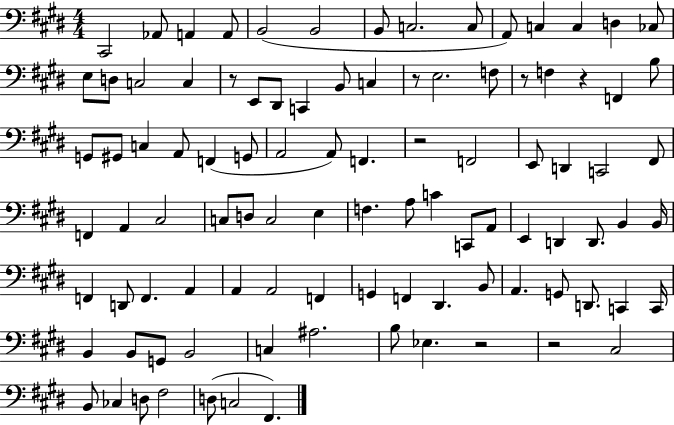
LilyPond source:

{
  \clef bass
  \numericTimeSignature
  \time 4/4
  \key e \major
  cis,2 aes,8 a,4 a,8 | b,2( b,2 | b,8 c2. c8 | a,8) c4 c4 d4 ces8 | \break e8 d8 c2 c4 | r8 e,8 dis,8 c,4 b,8 c4 | r8 e2. f8 | r8 f4 r4 f,4 b8 | \break g,8 gis,8 c4 a,8 f,4( g,8 | a,2 a,8) f,4. | r2 f,2 | e,8 d,4 c,2 fis,8 | \break f,4 a,4 cis2 | c8 d8 c2 e4 | f4. a8 c'4 c,8 a,8 | e,4 d,4 d,8. b,4 b,16 | \break f,4 d,8 f,4. a,4 | a,4 a,2 f,4 | g,4 f,4 dis,4. b,8 | a,4. g,8 d,8. c,4 c,16 | \break b,4 b,8 g,8 b,2 | c4 ais2. | b8 ees4. r2 | r2 cis2 | \break b,8 ces4 d8 fis2 | d8( c2 fis,4.) | \bar "|."
}